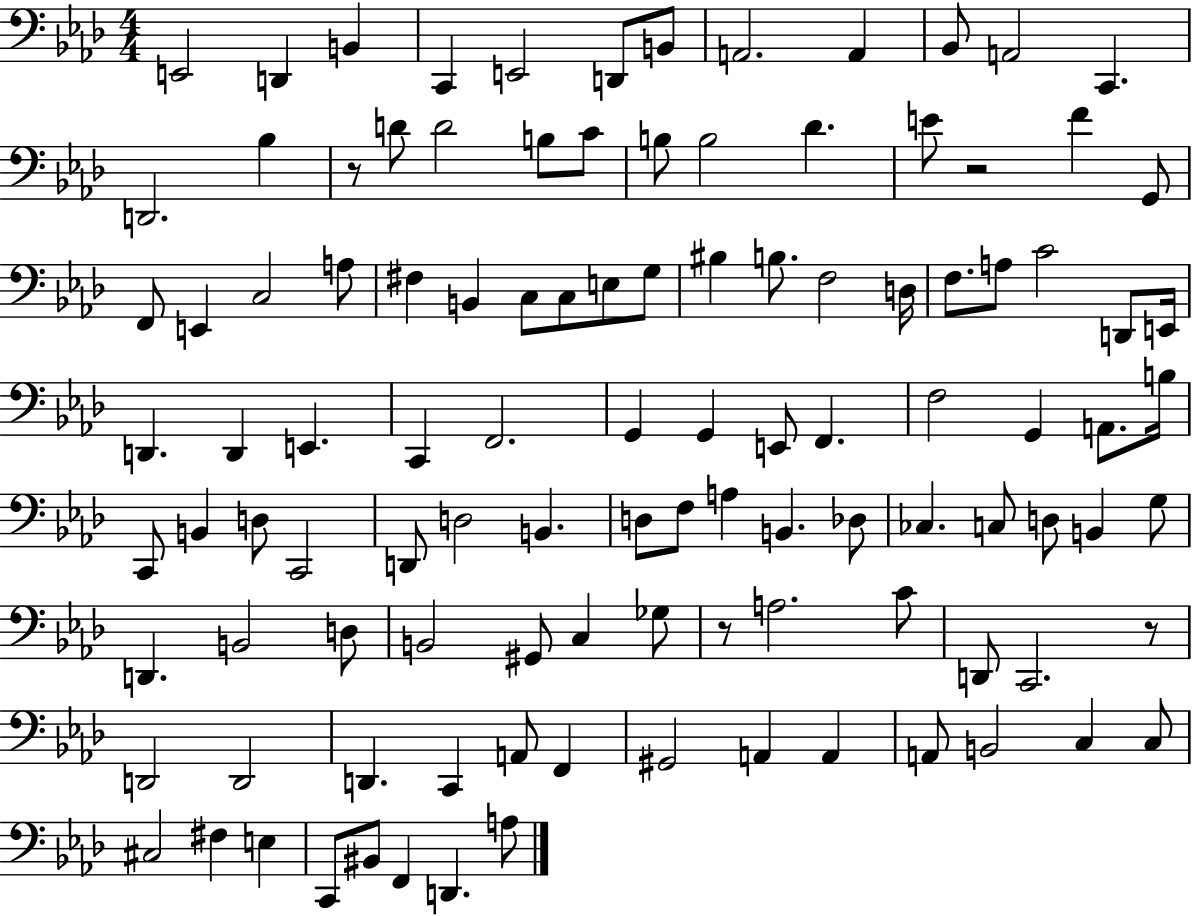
{
  \clef bass
  \numericTimeSignature
  \time 4/4
  \key aes \major
  e,2 d,4 b,4 | c,4 e,2 d,8 b,8 | a,2. a,4 | bes,8 a,2 c,4. | \break d,2. bes4 | r8 d'8 d'2 b8 c'8 | b8 b2 des'4. | e'8 r2 f'4 g,8 | \break f,8 e,4 c2 a8 | fis4 b,4 c8 c8 e8 g8 | bis4 b8. f2 d16 | f8. a8 c'2 d,8 e,16 | \break d,4. d,4 e,4. | c,4 f,2. | g,4 g,4 e,8 f,4. | f2 g,4 a,8. b16 | \break c,8 b,4 d8 c,2 | d,8 d2 b,4. | d8 f8 a4 b,4. des8 | ces4. c8 d8 b,4 g8 | \break d,4. b,2 d8 | b,2 gis,8 c4 ges8 | r8 a2. c'8 | d,8 c,2. r8 | \break d,2 d,2 | d,4. c,4 a,8 f,4 | gis,2 a,4 a,4 | a,8 b,2 c4 c8 | \break cis2 fis4 e4 | c,8 bis,8 f,4 d,4. a8 | \bar "|."
}